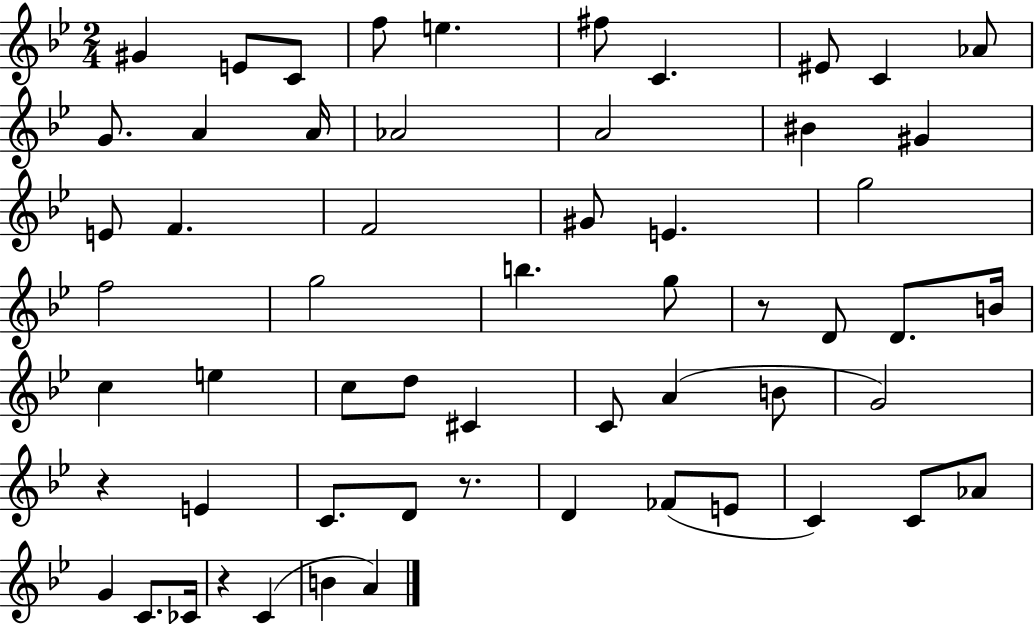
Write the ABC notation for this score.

X:1
T:
M:2/4
L:1/8
K:Bb
^G2 =E C | f =e3 | ^f C3 | ^E C2 _A |
G3/2 A2 A/2 | _A4 | A4 | ^B2 ^G2 |
=E F3 | F4 | ^G =E3 | g4 |
f4 | g4 | =b3 g | z D D3/2 =B/2 |
c2 =e2 | c d ^C2 | C (A2 =B | G4) |
z2 =E2 | C3/2 D z3/2 | D2 (_F =E | C2) C _A |
G2 C3/2 _C/2 | z2 (C2 | =B2 A2) |]